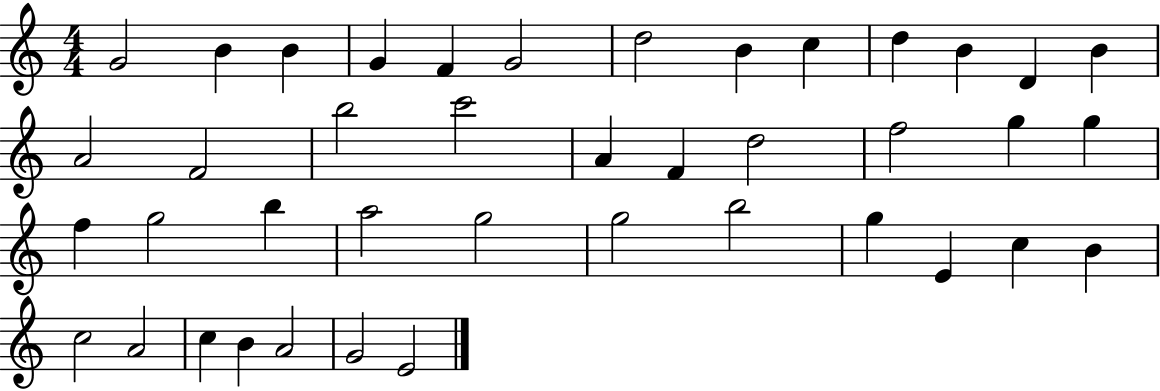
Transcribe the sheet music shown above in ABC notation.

X:1
T:
M:4/4
L:1/8
K:C
G4 B2 B2 | G2 F2 G4 | d4 B2 c2 | d2 B2 D2 B2 |
A4 F4 | b4 c'4 | A2 F2 d4 | f4 g2 g2 |
f2 g4 b2 | a4 g4 | g4 b4 | g2 E2 c2 B2 |
c4 A4 | c2 B2 A4 | G4 E4 |]